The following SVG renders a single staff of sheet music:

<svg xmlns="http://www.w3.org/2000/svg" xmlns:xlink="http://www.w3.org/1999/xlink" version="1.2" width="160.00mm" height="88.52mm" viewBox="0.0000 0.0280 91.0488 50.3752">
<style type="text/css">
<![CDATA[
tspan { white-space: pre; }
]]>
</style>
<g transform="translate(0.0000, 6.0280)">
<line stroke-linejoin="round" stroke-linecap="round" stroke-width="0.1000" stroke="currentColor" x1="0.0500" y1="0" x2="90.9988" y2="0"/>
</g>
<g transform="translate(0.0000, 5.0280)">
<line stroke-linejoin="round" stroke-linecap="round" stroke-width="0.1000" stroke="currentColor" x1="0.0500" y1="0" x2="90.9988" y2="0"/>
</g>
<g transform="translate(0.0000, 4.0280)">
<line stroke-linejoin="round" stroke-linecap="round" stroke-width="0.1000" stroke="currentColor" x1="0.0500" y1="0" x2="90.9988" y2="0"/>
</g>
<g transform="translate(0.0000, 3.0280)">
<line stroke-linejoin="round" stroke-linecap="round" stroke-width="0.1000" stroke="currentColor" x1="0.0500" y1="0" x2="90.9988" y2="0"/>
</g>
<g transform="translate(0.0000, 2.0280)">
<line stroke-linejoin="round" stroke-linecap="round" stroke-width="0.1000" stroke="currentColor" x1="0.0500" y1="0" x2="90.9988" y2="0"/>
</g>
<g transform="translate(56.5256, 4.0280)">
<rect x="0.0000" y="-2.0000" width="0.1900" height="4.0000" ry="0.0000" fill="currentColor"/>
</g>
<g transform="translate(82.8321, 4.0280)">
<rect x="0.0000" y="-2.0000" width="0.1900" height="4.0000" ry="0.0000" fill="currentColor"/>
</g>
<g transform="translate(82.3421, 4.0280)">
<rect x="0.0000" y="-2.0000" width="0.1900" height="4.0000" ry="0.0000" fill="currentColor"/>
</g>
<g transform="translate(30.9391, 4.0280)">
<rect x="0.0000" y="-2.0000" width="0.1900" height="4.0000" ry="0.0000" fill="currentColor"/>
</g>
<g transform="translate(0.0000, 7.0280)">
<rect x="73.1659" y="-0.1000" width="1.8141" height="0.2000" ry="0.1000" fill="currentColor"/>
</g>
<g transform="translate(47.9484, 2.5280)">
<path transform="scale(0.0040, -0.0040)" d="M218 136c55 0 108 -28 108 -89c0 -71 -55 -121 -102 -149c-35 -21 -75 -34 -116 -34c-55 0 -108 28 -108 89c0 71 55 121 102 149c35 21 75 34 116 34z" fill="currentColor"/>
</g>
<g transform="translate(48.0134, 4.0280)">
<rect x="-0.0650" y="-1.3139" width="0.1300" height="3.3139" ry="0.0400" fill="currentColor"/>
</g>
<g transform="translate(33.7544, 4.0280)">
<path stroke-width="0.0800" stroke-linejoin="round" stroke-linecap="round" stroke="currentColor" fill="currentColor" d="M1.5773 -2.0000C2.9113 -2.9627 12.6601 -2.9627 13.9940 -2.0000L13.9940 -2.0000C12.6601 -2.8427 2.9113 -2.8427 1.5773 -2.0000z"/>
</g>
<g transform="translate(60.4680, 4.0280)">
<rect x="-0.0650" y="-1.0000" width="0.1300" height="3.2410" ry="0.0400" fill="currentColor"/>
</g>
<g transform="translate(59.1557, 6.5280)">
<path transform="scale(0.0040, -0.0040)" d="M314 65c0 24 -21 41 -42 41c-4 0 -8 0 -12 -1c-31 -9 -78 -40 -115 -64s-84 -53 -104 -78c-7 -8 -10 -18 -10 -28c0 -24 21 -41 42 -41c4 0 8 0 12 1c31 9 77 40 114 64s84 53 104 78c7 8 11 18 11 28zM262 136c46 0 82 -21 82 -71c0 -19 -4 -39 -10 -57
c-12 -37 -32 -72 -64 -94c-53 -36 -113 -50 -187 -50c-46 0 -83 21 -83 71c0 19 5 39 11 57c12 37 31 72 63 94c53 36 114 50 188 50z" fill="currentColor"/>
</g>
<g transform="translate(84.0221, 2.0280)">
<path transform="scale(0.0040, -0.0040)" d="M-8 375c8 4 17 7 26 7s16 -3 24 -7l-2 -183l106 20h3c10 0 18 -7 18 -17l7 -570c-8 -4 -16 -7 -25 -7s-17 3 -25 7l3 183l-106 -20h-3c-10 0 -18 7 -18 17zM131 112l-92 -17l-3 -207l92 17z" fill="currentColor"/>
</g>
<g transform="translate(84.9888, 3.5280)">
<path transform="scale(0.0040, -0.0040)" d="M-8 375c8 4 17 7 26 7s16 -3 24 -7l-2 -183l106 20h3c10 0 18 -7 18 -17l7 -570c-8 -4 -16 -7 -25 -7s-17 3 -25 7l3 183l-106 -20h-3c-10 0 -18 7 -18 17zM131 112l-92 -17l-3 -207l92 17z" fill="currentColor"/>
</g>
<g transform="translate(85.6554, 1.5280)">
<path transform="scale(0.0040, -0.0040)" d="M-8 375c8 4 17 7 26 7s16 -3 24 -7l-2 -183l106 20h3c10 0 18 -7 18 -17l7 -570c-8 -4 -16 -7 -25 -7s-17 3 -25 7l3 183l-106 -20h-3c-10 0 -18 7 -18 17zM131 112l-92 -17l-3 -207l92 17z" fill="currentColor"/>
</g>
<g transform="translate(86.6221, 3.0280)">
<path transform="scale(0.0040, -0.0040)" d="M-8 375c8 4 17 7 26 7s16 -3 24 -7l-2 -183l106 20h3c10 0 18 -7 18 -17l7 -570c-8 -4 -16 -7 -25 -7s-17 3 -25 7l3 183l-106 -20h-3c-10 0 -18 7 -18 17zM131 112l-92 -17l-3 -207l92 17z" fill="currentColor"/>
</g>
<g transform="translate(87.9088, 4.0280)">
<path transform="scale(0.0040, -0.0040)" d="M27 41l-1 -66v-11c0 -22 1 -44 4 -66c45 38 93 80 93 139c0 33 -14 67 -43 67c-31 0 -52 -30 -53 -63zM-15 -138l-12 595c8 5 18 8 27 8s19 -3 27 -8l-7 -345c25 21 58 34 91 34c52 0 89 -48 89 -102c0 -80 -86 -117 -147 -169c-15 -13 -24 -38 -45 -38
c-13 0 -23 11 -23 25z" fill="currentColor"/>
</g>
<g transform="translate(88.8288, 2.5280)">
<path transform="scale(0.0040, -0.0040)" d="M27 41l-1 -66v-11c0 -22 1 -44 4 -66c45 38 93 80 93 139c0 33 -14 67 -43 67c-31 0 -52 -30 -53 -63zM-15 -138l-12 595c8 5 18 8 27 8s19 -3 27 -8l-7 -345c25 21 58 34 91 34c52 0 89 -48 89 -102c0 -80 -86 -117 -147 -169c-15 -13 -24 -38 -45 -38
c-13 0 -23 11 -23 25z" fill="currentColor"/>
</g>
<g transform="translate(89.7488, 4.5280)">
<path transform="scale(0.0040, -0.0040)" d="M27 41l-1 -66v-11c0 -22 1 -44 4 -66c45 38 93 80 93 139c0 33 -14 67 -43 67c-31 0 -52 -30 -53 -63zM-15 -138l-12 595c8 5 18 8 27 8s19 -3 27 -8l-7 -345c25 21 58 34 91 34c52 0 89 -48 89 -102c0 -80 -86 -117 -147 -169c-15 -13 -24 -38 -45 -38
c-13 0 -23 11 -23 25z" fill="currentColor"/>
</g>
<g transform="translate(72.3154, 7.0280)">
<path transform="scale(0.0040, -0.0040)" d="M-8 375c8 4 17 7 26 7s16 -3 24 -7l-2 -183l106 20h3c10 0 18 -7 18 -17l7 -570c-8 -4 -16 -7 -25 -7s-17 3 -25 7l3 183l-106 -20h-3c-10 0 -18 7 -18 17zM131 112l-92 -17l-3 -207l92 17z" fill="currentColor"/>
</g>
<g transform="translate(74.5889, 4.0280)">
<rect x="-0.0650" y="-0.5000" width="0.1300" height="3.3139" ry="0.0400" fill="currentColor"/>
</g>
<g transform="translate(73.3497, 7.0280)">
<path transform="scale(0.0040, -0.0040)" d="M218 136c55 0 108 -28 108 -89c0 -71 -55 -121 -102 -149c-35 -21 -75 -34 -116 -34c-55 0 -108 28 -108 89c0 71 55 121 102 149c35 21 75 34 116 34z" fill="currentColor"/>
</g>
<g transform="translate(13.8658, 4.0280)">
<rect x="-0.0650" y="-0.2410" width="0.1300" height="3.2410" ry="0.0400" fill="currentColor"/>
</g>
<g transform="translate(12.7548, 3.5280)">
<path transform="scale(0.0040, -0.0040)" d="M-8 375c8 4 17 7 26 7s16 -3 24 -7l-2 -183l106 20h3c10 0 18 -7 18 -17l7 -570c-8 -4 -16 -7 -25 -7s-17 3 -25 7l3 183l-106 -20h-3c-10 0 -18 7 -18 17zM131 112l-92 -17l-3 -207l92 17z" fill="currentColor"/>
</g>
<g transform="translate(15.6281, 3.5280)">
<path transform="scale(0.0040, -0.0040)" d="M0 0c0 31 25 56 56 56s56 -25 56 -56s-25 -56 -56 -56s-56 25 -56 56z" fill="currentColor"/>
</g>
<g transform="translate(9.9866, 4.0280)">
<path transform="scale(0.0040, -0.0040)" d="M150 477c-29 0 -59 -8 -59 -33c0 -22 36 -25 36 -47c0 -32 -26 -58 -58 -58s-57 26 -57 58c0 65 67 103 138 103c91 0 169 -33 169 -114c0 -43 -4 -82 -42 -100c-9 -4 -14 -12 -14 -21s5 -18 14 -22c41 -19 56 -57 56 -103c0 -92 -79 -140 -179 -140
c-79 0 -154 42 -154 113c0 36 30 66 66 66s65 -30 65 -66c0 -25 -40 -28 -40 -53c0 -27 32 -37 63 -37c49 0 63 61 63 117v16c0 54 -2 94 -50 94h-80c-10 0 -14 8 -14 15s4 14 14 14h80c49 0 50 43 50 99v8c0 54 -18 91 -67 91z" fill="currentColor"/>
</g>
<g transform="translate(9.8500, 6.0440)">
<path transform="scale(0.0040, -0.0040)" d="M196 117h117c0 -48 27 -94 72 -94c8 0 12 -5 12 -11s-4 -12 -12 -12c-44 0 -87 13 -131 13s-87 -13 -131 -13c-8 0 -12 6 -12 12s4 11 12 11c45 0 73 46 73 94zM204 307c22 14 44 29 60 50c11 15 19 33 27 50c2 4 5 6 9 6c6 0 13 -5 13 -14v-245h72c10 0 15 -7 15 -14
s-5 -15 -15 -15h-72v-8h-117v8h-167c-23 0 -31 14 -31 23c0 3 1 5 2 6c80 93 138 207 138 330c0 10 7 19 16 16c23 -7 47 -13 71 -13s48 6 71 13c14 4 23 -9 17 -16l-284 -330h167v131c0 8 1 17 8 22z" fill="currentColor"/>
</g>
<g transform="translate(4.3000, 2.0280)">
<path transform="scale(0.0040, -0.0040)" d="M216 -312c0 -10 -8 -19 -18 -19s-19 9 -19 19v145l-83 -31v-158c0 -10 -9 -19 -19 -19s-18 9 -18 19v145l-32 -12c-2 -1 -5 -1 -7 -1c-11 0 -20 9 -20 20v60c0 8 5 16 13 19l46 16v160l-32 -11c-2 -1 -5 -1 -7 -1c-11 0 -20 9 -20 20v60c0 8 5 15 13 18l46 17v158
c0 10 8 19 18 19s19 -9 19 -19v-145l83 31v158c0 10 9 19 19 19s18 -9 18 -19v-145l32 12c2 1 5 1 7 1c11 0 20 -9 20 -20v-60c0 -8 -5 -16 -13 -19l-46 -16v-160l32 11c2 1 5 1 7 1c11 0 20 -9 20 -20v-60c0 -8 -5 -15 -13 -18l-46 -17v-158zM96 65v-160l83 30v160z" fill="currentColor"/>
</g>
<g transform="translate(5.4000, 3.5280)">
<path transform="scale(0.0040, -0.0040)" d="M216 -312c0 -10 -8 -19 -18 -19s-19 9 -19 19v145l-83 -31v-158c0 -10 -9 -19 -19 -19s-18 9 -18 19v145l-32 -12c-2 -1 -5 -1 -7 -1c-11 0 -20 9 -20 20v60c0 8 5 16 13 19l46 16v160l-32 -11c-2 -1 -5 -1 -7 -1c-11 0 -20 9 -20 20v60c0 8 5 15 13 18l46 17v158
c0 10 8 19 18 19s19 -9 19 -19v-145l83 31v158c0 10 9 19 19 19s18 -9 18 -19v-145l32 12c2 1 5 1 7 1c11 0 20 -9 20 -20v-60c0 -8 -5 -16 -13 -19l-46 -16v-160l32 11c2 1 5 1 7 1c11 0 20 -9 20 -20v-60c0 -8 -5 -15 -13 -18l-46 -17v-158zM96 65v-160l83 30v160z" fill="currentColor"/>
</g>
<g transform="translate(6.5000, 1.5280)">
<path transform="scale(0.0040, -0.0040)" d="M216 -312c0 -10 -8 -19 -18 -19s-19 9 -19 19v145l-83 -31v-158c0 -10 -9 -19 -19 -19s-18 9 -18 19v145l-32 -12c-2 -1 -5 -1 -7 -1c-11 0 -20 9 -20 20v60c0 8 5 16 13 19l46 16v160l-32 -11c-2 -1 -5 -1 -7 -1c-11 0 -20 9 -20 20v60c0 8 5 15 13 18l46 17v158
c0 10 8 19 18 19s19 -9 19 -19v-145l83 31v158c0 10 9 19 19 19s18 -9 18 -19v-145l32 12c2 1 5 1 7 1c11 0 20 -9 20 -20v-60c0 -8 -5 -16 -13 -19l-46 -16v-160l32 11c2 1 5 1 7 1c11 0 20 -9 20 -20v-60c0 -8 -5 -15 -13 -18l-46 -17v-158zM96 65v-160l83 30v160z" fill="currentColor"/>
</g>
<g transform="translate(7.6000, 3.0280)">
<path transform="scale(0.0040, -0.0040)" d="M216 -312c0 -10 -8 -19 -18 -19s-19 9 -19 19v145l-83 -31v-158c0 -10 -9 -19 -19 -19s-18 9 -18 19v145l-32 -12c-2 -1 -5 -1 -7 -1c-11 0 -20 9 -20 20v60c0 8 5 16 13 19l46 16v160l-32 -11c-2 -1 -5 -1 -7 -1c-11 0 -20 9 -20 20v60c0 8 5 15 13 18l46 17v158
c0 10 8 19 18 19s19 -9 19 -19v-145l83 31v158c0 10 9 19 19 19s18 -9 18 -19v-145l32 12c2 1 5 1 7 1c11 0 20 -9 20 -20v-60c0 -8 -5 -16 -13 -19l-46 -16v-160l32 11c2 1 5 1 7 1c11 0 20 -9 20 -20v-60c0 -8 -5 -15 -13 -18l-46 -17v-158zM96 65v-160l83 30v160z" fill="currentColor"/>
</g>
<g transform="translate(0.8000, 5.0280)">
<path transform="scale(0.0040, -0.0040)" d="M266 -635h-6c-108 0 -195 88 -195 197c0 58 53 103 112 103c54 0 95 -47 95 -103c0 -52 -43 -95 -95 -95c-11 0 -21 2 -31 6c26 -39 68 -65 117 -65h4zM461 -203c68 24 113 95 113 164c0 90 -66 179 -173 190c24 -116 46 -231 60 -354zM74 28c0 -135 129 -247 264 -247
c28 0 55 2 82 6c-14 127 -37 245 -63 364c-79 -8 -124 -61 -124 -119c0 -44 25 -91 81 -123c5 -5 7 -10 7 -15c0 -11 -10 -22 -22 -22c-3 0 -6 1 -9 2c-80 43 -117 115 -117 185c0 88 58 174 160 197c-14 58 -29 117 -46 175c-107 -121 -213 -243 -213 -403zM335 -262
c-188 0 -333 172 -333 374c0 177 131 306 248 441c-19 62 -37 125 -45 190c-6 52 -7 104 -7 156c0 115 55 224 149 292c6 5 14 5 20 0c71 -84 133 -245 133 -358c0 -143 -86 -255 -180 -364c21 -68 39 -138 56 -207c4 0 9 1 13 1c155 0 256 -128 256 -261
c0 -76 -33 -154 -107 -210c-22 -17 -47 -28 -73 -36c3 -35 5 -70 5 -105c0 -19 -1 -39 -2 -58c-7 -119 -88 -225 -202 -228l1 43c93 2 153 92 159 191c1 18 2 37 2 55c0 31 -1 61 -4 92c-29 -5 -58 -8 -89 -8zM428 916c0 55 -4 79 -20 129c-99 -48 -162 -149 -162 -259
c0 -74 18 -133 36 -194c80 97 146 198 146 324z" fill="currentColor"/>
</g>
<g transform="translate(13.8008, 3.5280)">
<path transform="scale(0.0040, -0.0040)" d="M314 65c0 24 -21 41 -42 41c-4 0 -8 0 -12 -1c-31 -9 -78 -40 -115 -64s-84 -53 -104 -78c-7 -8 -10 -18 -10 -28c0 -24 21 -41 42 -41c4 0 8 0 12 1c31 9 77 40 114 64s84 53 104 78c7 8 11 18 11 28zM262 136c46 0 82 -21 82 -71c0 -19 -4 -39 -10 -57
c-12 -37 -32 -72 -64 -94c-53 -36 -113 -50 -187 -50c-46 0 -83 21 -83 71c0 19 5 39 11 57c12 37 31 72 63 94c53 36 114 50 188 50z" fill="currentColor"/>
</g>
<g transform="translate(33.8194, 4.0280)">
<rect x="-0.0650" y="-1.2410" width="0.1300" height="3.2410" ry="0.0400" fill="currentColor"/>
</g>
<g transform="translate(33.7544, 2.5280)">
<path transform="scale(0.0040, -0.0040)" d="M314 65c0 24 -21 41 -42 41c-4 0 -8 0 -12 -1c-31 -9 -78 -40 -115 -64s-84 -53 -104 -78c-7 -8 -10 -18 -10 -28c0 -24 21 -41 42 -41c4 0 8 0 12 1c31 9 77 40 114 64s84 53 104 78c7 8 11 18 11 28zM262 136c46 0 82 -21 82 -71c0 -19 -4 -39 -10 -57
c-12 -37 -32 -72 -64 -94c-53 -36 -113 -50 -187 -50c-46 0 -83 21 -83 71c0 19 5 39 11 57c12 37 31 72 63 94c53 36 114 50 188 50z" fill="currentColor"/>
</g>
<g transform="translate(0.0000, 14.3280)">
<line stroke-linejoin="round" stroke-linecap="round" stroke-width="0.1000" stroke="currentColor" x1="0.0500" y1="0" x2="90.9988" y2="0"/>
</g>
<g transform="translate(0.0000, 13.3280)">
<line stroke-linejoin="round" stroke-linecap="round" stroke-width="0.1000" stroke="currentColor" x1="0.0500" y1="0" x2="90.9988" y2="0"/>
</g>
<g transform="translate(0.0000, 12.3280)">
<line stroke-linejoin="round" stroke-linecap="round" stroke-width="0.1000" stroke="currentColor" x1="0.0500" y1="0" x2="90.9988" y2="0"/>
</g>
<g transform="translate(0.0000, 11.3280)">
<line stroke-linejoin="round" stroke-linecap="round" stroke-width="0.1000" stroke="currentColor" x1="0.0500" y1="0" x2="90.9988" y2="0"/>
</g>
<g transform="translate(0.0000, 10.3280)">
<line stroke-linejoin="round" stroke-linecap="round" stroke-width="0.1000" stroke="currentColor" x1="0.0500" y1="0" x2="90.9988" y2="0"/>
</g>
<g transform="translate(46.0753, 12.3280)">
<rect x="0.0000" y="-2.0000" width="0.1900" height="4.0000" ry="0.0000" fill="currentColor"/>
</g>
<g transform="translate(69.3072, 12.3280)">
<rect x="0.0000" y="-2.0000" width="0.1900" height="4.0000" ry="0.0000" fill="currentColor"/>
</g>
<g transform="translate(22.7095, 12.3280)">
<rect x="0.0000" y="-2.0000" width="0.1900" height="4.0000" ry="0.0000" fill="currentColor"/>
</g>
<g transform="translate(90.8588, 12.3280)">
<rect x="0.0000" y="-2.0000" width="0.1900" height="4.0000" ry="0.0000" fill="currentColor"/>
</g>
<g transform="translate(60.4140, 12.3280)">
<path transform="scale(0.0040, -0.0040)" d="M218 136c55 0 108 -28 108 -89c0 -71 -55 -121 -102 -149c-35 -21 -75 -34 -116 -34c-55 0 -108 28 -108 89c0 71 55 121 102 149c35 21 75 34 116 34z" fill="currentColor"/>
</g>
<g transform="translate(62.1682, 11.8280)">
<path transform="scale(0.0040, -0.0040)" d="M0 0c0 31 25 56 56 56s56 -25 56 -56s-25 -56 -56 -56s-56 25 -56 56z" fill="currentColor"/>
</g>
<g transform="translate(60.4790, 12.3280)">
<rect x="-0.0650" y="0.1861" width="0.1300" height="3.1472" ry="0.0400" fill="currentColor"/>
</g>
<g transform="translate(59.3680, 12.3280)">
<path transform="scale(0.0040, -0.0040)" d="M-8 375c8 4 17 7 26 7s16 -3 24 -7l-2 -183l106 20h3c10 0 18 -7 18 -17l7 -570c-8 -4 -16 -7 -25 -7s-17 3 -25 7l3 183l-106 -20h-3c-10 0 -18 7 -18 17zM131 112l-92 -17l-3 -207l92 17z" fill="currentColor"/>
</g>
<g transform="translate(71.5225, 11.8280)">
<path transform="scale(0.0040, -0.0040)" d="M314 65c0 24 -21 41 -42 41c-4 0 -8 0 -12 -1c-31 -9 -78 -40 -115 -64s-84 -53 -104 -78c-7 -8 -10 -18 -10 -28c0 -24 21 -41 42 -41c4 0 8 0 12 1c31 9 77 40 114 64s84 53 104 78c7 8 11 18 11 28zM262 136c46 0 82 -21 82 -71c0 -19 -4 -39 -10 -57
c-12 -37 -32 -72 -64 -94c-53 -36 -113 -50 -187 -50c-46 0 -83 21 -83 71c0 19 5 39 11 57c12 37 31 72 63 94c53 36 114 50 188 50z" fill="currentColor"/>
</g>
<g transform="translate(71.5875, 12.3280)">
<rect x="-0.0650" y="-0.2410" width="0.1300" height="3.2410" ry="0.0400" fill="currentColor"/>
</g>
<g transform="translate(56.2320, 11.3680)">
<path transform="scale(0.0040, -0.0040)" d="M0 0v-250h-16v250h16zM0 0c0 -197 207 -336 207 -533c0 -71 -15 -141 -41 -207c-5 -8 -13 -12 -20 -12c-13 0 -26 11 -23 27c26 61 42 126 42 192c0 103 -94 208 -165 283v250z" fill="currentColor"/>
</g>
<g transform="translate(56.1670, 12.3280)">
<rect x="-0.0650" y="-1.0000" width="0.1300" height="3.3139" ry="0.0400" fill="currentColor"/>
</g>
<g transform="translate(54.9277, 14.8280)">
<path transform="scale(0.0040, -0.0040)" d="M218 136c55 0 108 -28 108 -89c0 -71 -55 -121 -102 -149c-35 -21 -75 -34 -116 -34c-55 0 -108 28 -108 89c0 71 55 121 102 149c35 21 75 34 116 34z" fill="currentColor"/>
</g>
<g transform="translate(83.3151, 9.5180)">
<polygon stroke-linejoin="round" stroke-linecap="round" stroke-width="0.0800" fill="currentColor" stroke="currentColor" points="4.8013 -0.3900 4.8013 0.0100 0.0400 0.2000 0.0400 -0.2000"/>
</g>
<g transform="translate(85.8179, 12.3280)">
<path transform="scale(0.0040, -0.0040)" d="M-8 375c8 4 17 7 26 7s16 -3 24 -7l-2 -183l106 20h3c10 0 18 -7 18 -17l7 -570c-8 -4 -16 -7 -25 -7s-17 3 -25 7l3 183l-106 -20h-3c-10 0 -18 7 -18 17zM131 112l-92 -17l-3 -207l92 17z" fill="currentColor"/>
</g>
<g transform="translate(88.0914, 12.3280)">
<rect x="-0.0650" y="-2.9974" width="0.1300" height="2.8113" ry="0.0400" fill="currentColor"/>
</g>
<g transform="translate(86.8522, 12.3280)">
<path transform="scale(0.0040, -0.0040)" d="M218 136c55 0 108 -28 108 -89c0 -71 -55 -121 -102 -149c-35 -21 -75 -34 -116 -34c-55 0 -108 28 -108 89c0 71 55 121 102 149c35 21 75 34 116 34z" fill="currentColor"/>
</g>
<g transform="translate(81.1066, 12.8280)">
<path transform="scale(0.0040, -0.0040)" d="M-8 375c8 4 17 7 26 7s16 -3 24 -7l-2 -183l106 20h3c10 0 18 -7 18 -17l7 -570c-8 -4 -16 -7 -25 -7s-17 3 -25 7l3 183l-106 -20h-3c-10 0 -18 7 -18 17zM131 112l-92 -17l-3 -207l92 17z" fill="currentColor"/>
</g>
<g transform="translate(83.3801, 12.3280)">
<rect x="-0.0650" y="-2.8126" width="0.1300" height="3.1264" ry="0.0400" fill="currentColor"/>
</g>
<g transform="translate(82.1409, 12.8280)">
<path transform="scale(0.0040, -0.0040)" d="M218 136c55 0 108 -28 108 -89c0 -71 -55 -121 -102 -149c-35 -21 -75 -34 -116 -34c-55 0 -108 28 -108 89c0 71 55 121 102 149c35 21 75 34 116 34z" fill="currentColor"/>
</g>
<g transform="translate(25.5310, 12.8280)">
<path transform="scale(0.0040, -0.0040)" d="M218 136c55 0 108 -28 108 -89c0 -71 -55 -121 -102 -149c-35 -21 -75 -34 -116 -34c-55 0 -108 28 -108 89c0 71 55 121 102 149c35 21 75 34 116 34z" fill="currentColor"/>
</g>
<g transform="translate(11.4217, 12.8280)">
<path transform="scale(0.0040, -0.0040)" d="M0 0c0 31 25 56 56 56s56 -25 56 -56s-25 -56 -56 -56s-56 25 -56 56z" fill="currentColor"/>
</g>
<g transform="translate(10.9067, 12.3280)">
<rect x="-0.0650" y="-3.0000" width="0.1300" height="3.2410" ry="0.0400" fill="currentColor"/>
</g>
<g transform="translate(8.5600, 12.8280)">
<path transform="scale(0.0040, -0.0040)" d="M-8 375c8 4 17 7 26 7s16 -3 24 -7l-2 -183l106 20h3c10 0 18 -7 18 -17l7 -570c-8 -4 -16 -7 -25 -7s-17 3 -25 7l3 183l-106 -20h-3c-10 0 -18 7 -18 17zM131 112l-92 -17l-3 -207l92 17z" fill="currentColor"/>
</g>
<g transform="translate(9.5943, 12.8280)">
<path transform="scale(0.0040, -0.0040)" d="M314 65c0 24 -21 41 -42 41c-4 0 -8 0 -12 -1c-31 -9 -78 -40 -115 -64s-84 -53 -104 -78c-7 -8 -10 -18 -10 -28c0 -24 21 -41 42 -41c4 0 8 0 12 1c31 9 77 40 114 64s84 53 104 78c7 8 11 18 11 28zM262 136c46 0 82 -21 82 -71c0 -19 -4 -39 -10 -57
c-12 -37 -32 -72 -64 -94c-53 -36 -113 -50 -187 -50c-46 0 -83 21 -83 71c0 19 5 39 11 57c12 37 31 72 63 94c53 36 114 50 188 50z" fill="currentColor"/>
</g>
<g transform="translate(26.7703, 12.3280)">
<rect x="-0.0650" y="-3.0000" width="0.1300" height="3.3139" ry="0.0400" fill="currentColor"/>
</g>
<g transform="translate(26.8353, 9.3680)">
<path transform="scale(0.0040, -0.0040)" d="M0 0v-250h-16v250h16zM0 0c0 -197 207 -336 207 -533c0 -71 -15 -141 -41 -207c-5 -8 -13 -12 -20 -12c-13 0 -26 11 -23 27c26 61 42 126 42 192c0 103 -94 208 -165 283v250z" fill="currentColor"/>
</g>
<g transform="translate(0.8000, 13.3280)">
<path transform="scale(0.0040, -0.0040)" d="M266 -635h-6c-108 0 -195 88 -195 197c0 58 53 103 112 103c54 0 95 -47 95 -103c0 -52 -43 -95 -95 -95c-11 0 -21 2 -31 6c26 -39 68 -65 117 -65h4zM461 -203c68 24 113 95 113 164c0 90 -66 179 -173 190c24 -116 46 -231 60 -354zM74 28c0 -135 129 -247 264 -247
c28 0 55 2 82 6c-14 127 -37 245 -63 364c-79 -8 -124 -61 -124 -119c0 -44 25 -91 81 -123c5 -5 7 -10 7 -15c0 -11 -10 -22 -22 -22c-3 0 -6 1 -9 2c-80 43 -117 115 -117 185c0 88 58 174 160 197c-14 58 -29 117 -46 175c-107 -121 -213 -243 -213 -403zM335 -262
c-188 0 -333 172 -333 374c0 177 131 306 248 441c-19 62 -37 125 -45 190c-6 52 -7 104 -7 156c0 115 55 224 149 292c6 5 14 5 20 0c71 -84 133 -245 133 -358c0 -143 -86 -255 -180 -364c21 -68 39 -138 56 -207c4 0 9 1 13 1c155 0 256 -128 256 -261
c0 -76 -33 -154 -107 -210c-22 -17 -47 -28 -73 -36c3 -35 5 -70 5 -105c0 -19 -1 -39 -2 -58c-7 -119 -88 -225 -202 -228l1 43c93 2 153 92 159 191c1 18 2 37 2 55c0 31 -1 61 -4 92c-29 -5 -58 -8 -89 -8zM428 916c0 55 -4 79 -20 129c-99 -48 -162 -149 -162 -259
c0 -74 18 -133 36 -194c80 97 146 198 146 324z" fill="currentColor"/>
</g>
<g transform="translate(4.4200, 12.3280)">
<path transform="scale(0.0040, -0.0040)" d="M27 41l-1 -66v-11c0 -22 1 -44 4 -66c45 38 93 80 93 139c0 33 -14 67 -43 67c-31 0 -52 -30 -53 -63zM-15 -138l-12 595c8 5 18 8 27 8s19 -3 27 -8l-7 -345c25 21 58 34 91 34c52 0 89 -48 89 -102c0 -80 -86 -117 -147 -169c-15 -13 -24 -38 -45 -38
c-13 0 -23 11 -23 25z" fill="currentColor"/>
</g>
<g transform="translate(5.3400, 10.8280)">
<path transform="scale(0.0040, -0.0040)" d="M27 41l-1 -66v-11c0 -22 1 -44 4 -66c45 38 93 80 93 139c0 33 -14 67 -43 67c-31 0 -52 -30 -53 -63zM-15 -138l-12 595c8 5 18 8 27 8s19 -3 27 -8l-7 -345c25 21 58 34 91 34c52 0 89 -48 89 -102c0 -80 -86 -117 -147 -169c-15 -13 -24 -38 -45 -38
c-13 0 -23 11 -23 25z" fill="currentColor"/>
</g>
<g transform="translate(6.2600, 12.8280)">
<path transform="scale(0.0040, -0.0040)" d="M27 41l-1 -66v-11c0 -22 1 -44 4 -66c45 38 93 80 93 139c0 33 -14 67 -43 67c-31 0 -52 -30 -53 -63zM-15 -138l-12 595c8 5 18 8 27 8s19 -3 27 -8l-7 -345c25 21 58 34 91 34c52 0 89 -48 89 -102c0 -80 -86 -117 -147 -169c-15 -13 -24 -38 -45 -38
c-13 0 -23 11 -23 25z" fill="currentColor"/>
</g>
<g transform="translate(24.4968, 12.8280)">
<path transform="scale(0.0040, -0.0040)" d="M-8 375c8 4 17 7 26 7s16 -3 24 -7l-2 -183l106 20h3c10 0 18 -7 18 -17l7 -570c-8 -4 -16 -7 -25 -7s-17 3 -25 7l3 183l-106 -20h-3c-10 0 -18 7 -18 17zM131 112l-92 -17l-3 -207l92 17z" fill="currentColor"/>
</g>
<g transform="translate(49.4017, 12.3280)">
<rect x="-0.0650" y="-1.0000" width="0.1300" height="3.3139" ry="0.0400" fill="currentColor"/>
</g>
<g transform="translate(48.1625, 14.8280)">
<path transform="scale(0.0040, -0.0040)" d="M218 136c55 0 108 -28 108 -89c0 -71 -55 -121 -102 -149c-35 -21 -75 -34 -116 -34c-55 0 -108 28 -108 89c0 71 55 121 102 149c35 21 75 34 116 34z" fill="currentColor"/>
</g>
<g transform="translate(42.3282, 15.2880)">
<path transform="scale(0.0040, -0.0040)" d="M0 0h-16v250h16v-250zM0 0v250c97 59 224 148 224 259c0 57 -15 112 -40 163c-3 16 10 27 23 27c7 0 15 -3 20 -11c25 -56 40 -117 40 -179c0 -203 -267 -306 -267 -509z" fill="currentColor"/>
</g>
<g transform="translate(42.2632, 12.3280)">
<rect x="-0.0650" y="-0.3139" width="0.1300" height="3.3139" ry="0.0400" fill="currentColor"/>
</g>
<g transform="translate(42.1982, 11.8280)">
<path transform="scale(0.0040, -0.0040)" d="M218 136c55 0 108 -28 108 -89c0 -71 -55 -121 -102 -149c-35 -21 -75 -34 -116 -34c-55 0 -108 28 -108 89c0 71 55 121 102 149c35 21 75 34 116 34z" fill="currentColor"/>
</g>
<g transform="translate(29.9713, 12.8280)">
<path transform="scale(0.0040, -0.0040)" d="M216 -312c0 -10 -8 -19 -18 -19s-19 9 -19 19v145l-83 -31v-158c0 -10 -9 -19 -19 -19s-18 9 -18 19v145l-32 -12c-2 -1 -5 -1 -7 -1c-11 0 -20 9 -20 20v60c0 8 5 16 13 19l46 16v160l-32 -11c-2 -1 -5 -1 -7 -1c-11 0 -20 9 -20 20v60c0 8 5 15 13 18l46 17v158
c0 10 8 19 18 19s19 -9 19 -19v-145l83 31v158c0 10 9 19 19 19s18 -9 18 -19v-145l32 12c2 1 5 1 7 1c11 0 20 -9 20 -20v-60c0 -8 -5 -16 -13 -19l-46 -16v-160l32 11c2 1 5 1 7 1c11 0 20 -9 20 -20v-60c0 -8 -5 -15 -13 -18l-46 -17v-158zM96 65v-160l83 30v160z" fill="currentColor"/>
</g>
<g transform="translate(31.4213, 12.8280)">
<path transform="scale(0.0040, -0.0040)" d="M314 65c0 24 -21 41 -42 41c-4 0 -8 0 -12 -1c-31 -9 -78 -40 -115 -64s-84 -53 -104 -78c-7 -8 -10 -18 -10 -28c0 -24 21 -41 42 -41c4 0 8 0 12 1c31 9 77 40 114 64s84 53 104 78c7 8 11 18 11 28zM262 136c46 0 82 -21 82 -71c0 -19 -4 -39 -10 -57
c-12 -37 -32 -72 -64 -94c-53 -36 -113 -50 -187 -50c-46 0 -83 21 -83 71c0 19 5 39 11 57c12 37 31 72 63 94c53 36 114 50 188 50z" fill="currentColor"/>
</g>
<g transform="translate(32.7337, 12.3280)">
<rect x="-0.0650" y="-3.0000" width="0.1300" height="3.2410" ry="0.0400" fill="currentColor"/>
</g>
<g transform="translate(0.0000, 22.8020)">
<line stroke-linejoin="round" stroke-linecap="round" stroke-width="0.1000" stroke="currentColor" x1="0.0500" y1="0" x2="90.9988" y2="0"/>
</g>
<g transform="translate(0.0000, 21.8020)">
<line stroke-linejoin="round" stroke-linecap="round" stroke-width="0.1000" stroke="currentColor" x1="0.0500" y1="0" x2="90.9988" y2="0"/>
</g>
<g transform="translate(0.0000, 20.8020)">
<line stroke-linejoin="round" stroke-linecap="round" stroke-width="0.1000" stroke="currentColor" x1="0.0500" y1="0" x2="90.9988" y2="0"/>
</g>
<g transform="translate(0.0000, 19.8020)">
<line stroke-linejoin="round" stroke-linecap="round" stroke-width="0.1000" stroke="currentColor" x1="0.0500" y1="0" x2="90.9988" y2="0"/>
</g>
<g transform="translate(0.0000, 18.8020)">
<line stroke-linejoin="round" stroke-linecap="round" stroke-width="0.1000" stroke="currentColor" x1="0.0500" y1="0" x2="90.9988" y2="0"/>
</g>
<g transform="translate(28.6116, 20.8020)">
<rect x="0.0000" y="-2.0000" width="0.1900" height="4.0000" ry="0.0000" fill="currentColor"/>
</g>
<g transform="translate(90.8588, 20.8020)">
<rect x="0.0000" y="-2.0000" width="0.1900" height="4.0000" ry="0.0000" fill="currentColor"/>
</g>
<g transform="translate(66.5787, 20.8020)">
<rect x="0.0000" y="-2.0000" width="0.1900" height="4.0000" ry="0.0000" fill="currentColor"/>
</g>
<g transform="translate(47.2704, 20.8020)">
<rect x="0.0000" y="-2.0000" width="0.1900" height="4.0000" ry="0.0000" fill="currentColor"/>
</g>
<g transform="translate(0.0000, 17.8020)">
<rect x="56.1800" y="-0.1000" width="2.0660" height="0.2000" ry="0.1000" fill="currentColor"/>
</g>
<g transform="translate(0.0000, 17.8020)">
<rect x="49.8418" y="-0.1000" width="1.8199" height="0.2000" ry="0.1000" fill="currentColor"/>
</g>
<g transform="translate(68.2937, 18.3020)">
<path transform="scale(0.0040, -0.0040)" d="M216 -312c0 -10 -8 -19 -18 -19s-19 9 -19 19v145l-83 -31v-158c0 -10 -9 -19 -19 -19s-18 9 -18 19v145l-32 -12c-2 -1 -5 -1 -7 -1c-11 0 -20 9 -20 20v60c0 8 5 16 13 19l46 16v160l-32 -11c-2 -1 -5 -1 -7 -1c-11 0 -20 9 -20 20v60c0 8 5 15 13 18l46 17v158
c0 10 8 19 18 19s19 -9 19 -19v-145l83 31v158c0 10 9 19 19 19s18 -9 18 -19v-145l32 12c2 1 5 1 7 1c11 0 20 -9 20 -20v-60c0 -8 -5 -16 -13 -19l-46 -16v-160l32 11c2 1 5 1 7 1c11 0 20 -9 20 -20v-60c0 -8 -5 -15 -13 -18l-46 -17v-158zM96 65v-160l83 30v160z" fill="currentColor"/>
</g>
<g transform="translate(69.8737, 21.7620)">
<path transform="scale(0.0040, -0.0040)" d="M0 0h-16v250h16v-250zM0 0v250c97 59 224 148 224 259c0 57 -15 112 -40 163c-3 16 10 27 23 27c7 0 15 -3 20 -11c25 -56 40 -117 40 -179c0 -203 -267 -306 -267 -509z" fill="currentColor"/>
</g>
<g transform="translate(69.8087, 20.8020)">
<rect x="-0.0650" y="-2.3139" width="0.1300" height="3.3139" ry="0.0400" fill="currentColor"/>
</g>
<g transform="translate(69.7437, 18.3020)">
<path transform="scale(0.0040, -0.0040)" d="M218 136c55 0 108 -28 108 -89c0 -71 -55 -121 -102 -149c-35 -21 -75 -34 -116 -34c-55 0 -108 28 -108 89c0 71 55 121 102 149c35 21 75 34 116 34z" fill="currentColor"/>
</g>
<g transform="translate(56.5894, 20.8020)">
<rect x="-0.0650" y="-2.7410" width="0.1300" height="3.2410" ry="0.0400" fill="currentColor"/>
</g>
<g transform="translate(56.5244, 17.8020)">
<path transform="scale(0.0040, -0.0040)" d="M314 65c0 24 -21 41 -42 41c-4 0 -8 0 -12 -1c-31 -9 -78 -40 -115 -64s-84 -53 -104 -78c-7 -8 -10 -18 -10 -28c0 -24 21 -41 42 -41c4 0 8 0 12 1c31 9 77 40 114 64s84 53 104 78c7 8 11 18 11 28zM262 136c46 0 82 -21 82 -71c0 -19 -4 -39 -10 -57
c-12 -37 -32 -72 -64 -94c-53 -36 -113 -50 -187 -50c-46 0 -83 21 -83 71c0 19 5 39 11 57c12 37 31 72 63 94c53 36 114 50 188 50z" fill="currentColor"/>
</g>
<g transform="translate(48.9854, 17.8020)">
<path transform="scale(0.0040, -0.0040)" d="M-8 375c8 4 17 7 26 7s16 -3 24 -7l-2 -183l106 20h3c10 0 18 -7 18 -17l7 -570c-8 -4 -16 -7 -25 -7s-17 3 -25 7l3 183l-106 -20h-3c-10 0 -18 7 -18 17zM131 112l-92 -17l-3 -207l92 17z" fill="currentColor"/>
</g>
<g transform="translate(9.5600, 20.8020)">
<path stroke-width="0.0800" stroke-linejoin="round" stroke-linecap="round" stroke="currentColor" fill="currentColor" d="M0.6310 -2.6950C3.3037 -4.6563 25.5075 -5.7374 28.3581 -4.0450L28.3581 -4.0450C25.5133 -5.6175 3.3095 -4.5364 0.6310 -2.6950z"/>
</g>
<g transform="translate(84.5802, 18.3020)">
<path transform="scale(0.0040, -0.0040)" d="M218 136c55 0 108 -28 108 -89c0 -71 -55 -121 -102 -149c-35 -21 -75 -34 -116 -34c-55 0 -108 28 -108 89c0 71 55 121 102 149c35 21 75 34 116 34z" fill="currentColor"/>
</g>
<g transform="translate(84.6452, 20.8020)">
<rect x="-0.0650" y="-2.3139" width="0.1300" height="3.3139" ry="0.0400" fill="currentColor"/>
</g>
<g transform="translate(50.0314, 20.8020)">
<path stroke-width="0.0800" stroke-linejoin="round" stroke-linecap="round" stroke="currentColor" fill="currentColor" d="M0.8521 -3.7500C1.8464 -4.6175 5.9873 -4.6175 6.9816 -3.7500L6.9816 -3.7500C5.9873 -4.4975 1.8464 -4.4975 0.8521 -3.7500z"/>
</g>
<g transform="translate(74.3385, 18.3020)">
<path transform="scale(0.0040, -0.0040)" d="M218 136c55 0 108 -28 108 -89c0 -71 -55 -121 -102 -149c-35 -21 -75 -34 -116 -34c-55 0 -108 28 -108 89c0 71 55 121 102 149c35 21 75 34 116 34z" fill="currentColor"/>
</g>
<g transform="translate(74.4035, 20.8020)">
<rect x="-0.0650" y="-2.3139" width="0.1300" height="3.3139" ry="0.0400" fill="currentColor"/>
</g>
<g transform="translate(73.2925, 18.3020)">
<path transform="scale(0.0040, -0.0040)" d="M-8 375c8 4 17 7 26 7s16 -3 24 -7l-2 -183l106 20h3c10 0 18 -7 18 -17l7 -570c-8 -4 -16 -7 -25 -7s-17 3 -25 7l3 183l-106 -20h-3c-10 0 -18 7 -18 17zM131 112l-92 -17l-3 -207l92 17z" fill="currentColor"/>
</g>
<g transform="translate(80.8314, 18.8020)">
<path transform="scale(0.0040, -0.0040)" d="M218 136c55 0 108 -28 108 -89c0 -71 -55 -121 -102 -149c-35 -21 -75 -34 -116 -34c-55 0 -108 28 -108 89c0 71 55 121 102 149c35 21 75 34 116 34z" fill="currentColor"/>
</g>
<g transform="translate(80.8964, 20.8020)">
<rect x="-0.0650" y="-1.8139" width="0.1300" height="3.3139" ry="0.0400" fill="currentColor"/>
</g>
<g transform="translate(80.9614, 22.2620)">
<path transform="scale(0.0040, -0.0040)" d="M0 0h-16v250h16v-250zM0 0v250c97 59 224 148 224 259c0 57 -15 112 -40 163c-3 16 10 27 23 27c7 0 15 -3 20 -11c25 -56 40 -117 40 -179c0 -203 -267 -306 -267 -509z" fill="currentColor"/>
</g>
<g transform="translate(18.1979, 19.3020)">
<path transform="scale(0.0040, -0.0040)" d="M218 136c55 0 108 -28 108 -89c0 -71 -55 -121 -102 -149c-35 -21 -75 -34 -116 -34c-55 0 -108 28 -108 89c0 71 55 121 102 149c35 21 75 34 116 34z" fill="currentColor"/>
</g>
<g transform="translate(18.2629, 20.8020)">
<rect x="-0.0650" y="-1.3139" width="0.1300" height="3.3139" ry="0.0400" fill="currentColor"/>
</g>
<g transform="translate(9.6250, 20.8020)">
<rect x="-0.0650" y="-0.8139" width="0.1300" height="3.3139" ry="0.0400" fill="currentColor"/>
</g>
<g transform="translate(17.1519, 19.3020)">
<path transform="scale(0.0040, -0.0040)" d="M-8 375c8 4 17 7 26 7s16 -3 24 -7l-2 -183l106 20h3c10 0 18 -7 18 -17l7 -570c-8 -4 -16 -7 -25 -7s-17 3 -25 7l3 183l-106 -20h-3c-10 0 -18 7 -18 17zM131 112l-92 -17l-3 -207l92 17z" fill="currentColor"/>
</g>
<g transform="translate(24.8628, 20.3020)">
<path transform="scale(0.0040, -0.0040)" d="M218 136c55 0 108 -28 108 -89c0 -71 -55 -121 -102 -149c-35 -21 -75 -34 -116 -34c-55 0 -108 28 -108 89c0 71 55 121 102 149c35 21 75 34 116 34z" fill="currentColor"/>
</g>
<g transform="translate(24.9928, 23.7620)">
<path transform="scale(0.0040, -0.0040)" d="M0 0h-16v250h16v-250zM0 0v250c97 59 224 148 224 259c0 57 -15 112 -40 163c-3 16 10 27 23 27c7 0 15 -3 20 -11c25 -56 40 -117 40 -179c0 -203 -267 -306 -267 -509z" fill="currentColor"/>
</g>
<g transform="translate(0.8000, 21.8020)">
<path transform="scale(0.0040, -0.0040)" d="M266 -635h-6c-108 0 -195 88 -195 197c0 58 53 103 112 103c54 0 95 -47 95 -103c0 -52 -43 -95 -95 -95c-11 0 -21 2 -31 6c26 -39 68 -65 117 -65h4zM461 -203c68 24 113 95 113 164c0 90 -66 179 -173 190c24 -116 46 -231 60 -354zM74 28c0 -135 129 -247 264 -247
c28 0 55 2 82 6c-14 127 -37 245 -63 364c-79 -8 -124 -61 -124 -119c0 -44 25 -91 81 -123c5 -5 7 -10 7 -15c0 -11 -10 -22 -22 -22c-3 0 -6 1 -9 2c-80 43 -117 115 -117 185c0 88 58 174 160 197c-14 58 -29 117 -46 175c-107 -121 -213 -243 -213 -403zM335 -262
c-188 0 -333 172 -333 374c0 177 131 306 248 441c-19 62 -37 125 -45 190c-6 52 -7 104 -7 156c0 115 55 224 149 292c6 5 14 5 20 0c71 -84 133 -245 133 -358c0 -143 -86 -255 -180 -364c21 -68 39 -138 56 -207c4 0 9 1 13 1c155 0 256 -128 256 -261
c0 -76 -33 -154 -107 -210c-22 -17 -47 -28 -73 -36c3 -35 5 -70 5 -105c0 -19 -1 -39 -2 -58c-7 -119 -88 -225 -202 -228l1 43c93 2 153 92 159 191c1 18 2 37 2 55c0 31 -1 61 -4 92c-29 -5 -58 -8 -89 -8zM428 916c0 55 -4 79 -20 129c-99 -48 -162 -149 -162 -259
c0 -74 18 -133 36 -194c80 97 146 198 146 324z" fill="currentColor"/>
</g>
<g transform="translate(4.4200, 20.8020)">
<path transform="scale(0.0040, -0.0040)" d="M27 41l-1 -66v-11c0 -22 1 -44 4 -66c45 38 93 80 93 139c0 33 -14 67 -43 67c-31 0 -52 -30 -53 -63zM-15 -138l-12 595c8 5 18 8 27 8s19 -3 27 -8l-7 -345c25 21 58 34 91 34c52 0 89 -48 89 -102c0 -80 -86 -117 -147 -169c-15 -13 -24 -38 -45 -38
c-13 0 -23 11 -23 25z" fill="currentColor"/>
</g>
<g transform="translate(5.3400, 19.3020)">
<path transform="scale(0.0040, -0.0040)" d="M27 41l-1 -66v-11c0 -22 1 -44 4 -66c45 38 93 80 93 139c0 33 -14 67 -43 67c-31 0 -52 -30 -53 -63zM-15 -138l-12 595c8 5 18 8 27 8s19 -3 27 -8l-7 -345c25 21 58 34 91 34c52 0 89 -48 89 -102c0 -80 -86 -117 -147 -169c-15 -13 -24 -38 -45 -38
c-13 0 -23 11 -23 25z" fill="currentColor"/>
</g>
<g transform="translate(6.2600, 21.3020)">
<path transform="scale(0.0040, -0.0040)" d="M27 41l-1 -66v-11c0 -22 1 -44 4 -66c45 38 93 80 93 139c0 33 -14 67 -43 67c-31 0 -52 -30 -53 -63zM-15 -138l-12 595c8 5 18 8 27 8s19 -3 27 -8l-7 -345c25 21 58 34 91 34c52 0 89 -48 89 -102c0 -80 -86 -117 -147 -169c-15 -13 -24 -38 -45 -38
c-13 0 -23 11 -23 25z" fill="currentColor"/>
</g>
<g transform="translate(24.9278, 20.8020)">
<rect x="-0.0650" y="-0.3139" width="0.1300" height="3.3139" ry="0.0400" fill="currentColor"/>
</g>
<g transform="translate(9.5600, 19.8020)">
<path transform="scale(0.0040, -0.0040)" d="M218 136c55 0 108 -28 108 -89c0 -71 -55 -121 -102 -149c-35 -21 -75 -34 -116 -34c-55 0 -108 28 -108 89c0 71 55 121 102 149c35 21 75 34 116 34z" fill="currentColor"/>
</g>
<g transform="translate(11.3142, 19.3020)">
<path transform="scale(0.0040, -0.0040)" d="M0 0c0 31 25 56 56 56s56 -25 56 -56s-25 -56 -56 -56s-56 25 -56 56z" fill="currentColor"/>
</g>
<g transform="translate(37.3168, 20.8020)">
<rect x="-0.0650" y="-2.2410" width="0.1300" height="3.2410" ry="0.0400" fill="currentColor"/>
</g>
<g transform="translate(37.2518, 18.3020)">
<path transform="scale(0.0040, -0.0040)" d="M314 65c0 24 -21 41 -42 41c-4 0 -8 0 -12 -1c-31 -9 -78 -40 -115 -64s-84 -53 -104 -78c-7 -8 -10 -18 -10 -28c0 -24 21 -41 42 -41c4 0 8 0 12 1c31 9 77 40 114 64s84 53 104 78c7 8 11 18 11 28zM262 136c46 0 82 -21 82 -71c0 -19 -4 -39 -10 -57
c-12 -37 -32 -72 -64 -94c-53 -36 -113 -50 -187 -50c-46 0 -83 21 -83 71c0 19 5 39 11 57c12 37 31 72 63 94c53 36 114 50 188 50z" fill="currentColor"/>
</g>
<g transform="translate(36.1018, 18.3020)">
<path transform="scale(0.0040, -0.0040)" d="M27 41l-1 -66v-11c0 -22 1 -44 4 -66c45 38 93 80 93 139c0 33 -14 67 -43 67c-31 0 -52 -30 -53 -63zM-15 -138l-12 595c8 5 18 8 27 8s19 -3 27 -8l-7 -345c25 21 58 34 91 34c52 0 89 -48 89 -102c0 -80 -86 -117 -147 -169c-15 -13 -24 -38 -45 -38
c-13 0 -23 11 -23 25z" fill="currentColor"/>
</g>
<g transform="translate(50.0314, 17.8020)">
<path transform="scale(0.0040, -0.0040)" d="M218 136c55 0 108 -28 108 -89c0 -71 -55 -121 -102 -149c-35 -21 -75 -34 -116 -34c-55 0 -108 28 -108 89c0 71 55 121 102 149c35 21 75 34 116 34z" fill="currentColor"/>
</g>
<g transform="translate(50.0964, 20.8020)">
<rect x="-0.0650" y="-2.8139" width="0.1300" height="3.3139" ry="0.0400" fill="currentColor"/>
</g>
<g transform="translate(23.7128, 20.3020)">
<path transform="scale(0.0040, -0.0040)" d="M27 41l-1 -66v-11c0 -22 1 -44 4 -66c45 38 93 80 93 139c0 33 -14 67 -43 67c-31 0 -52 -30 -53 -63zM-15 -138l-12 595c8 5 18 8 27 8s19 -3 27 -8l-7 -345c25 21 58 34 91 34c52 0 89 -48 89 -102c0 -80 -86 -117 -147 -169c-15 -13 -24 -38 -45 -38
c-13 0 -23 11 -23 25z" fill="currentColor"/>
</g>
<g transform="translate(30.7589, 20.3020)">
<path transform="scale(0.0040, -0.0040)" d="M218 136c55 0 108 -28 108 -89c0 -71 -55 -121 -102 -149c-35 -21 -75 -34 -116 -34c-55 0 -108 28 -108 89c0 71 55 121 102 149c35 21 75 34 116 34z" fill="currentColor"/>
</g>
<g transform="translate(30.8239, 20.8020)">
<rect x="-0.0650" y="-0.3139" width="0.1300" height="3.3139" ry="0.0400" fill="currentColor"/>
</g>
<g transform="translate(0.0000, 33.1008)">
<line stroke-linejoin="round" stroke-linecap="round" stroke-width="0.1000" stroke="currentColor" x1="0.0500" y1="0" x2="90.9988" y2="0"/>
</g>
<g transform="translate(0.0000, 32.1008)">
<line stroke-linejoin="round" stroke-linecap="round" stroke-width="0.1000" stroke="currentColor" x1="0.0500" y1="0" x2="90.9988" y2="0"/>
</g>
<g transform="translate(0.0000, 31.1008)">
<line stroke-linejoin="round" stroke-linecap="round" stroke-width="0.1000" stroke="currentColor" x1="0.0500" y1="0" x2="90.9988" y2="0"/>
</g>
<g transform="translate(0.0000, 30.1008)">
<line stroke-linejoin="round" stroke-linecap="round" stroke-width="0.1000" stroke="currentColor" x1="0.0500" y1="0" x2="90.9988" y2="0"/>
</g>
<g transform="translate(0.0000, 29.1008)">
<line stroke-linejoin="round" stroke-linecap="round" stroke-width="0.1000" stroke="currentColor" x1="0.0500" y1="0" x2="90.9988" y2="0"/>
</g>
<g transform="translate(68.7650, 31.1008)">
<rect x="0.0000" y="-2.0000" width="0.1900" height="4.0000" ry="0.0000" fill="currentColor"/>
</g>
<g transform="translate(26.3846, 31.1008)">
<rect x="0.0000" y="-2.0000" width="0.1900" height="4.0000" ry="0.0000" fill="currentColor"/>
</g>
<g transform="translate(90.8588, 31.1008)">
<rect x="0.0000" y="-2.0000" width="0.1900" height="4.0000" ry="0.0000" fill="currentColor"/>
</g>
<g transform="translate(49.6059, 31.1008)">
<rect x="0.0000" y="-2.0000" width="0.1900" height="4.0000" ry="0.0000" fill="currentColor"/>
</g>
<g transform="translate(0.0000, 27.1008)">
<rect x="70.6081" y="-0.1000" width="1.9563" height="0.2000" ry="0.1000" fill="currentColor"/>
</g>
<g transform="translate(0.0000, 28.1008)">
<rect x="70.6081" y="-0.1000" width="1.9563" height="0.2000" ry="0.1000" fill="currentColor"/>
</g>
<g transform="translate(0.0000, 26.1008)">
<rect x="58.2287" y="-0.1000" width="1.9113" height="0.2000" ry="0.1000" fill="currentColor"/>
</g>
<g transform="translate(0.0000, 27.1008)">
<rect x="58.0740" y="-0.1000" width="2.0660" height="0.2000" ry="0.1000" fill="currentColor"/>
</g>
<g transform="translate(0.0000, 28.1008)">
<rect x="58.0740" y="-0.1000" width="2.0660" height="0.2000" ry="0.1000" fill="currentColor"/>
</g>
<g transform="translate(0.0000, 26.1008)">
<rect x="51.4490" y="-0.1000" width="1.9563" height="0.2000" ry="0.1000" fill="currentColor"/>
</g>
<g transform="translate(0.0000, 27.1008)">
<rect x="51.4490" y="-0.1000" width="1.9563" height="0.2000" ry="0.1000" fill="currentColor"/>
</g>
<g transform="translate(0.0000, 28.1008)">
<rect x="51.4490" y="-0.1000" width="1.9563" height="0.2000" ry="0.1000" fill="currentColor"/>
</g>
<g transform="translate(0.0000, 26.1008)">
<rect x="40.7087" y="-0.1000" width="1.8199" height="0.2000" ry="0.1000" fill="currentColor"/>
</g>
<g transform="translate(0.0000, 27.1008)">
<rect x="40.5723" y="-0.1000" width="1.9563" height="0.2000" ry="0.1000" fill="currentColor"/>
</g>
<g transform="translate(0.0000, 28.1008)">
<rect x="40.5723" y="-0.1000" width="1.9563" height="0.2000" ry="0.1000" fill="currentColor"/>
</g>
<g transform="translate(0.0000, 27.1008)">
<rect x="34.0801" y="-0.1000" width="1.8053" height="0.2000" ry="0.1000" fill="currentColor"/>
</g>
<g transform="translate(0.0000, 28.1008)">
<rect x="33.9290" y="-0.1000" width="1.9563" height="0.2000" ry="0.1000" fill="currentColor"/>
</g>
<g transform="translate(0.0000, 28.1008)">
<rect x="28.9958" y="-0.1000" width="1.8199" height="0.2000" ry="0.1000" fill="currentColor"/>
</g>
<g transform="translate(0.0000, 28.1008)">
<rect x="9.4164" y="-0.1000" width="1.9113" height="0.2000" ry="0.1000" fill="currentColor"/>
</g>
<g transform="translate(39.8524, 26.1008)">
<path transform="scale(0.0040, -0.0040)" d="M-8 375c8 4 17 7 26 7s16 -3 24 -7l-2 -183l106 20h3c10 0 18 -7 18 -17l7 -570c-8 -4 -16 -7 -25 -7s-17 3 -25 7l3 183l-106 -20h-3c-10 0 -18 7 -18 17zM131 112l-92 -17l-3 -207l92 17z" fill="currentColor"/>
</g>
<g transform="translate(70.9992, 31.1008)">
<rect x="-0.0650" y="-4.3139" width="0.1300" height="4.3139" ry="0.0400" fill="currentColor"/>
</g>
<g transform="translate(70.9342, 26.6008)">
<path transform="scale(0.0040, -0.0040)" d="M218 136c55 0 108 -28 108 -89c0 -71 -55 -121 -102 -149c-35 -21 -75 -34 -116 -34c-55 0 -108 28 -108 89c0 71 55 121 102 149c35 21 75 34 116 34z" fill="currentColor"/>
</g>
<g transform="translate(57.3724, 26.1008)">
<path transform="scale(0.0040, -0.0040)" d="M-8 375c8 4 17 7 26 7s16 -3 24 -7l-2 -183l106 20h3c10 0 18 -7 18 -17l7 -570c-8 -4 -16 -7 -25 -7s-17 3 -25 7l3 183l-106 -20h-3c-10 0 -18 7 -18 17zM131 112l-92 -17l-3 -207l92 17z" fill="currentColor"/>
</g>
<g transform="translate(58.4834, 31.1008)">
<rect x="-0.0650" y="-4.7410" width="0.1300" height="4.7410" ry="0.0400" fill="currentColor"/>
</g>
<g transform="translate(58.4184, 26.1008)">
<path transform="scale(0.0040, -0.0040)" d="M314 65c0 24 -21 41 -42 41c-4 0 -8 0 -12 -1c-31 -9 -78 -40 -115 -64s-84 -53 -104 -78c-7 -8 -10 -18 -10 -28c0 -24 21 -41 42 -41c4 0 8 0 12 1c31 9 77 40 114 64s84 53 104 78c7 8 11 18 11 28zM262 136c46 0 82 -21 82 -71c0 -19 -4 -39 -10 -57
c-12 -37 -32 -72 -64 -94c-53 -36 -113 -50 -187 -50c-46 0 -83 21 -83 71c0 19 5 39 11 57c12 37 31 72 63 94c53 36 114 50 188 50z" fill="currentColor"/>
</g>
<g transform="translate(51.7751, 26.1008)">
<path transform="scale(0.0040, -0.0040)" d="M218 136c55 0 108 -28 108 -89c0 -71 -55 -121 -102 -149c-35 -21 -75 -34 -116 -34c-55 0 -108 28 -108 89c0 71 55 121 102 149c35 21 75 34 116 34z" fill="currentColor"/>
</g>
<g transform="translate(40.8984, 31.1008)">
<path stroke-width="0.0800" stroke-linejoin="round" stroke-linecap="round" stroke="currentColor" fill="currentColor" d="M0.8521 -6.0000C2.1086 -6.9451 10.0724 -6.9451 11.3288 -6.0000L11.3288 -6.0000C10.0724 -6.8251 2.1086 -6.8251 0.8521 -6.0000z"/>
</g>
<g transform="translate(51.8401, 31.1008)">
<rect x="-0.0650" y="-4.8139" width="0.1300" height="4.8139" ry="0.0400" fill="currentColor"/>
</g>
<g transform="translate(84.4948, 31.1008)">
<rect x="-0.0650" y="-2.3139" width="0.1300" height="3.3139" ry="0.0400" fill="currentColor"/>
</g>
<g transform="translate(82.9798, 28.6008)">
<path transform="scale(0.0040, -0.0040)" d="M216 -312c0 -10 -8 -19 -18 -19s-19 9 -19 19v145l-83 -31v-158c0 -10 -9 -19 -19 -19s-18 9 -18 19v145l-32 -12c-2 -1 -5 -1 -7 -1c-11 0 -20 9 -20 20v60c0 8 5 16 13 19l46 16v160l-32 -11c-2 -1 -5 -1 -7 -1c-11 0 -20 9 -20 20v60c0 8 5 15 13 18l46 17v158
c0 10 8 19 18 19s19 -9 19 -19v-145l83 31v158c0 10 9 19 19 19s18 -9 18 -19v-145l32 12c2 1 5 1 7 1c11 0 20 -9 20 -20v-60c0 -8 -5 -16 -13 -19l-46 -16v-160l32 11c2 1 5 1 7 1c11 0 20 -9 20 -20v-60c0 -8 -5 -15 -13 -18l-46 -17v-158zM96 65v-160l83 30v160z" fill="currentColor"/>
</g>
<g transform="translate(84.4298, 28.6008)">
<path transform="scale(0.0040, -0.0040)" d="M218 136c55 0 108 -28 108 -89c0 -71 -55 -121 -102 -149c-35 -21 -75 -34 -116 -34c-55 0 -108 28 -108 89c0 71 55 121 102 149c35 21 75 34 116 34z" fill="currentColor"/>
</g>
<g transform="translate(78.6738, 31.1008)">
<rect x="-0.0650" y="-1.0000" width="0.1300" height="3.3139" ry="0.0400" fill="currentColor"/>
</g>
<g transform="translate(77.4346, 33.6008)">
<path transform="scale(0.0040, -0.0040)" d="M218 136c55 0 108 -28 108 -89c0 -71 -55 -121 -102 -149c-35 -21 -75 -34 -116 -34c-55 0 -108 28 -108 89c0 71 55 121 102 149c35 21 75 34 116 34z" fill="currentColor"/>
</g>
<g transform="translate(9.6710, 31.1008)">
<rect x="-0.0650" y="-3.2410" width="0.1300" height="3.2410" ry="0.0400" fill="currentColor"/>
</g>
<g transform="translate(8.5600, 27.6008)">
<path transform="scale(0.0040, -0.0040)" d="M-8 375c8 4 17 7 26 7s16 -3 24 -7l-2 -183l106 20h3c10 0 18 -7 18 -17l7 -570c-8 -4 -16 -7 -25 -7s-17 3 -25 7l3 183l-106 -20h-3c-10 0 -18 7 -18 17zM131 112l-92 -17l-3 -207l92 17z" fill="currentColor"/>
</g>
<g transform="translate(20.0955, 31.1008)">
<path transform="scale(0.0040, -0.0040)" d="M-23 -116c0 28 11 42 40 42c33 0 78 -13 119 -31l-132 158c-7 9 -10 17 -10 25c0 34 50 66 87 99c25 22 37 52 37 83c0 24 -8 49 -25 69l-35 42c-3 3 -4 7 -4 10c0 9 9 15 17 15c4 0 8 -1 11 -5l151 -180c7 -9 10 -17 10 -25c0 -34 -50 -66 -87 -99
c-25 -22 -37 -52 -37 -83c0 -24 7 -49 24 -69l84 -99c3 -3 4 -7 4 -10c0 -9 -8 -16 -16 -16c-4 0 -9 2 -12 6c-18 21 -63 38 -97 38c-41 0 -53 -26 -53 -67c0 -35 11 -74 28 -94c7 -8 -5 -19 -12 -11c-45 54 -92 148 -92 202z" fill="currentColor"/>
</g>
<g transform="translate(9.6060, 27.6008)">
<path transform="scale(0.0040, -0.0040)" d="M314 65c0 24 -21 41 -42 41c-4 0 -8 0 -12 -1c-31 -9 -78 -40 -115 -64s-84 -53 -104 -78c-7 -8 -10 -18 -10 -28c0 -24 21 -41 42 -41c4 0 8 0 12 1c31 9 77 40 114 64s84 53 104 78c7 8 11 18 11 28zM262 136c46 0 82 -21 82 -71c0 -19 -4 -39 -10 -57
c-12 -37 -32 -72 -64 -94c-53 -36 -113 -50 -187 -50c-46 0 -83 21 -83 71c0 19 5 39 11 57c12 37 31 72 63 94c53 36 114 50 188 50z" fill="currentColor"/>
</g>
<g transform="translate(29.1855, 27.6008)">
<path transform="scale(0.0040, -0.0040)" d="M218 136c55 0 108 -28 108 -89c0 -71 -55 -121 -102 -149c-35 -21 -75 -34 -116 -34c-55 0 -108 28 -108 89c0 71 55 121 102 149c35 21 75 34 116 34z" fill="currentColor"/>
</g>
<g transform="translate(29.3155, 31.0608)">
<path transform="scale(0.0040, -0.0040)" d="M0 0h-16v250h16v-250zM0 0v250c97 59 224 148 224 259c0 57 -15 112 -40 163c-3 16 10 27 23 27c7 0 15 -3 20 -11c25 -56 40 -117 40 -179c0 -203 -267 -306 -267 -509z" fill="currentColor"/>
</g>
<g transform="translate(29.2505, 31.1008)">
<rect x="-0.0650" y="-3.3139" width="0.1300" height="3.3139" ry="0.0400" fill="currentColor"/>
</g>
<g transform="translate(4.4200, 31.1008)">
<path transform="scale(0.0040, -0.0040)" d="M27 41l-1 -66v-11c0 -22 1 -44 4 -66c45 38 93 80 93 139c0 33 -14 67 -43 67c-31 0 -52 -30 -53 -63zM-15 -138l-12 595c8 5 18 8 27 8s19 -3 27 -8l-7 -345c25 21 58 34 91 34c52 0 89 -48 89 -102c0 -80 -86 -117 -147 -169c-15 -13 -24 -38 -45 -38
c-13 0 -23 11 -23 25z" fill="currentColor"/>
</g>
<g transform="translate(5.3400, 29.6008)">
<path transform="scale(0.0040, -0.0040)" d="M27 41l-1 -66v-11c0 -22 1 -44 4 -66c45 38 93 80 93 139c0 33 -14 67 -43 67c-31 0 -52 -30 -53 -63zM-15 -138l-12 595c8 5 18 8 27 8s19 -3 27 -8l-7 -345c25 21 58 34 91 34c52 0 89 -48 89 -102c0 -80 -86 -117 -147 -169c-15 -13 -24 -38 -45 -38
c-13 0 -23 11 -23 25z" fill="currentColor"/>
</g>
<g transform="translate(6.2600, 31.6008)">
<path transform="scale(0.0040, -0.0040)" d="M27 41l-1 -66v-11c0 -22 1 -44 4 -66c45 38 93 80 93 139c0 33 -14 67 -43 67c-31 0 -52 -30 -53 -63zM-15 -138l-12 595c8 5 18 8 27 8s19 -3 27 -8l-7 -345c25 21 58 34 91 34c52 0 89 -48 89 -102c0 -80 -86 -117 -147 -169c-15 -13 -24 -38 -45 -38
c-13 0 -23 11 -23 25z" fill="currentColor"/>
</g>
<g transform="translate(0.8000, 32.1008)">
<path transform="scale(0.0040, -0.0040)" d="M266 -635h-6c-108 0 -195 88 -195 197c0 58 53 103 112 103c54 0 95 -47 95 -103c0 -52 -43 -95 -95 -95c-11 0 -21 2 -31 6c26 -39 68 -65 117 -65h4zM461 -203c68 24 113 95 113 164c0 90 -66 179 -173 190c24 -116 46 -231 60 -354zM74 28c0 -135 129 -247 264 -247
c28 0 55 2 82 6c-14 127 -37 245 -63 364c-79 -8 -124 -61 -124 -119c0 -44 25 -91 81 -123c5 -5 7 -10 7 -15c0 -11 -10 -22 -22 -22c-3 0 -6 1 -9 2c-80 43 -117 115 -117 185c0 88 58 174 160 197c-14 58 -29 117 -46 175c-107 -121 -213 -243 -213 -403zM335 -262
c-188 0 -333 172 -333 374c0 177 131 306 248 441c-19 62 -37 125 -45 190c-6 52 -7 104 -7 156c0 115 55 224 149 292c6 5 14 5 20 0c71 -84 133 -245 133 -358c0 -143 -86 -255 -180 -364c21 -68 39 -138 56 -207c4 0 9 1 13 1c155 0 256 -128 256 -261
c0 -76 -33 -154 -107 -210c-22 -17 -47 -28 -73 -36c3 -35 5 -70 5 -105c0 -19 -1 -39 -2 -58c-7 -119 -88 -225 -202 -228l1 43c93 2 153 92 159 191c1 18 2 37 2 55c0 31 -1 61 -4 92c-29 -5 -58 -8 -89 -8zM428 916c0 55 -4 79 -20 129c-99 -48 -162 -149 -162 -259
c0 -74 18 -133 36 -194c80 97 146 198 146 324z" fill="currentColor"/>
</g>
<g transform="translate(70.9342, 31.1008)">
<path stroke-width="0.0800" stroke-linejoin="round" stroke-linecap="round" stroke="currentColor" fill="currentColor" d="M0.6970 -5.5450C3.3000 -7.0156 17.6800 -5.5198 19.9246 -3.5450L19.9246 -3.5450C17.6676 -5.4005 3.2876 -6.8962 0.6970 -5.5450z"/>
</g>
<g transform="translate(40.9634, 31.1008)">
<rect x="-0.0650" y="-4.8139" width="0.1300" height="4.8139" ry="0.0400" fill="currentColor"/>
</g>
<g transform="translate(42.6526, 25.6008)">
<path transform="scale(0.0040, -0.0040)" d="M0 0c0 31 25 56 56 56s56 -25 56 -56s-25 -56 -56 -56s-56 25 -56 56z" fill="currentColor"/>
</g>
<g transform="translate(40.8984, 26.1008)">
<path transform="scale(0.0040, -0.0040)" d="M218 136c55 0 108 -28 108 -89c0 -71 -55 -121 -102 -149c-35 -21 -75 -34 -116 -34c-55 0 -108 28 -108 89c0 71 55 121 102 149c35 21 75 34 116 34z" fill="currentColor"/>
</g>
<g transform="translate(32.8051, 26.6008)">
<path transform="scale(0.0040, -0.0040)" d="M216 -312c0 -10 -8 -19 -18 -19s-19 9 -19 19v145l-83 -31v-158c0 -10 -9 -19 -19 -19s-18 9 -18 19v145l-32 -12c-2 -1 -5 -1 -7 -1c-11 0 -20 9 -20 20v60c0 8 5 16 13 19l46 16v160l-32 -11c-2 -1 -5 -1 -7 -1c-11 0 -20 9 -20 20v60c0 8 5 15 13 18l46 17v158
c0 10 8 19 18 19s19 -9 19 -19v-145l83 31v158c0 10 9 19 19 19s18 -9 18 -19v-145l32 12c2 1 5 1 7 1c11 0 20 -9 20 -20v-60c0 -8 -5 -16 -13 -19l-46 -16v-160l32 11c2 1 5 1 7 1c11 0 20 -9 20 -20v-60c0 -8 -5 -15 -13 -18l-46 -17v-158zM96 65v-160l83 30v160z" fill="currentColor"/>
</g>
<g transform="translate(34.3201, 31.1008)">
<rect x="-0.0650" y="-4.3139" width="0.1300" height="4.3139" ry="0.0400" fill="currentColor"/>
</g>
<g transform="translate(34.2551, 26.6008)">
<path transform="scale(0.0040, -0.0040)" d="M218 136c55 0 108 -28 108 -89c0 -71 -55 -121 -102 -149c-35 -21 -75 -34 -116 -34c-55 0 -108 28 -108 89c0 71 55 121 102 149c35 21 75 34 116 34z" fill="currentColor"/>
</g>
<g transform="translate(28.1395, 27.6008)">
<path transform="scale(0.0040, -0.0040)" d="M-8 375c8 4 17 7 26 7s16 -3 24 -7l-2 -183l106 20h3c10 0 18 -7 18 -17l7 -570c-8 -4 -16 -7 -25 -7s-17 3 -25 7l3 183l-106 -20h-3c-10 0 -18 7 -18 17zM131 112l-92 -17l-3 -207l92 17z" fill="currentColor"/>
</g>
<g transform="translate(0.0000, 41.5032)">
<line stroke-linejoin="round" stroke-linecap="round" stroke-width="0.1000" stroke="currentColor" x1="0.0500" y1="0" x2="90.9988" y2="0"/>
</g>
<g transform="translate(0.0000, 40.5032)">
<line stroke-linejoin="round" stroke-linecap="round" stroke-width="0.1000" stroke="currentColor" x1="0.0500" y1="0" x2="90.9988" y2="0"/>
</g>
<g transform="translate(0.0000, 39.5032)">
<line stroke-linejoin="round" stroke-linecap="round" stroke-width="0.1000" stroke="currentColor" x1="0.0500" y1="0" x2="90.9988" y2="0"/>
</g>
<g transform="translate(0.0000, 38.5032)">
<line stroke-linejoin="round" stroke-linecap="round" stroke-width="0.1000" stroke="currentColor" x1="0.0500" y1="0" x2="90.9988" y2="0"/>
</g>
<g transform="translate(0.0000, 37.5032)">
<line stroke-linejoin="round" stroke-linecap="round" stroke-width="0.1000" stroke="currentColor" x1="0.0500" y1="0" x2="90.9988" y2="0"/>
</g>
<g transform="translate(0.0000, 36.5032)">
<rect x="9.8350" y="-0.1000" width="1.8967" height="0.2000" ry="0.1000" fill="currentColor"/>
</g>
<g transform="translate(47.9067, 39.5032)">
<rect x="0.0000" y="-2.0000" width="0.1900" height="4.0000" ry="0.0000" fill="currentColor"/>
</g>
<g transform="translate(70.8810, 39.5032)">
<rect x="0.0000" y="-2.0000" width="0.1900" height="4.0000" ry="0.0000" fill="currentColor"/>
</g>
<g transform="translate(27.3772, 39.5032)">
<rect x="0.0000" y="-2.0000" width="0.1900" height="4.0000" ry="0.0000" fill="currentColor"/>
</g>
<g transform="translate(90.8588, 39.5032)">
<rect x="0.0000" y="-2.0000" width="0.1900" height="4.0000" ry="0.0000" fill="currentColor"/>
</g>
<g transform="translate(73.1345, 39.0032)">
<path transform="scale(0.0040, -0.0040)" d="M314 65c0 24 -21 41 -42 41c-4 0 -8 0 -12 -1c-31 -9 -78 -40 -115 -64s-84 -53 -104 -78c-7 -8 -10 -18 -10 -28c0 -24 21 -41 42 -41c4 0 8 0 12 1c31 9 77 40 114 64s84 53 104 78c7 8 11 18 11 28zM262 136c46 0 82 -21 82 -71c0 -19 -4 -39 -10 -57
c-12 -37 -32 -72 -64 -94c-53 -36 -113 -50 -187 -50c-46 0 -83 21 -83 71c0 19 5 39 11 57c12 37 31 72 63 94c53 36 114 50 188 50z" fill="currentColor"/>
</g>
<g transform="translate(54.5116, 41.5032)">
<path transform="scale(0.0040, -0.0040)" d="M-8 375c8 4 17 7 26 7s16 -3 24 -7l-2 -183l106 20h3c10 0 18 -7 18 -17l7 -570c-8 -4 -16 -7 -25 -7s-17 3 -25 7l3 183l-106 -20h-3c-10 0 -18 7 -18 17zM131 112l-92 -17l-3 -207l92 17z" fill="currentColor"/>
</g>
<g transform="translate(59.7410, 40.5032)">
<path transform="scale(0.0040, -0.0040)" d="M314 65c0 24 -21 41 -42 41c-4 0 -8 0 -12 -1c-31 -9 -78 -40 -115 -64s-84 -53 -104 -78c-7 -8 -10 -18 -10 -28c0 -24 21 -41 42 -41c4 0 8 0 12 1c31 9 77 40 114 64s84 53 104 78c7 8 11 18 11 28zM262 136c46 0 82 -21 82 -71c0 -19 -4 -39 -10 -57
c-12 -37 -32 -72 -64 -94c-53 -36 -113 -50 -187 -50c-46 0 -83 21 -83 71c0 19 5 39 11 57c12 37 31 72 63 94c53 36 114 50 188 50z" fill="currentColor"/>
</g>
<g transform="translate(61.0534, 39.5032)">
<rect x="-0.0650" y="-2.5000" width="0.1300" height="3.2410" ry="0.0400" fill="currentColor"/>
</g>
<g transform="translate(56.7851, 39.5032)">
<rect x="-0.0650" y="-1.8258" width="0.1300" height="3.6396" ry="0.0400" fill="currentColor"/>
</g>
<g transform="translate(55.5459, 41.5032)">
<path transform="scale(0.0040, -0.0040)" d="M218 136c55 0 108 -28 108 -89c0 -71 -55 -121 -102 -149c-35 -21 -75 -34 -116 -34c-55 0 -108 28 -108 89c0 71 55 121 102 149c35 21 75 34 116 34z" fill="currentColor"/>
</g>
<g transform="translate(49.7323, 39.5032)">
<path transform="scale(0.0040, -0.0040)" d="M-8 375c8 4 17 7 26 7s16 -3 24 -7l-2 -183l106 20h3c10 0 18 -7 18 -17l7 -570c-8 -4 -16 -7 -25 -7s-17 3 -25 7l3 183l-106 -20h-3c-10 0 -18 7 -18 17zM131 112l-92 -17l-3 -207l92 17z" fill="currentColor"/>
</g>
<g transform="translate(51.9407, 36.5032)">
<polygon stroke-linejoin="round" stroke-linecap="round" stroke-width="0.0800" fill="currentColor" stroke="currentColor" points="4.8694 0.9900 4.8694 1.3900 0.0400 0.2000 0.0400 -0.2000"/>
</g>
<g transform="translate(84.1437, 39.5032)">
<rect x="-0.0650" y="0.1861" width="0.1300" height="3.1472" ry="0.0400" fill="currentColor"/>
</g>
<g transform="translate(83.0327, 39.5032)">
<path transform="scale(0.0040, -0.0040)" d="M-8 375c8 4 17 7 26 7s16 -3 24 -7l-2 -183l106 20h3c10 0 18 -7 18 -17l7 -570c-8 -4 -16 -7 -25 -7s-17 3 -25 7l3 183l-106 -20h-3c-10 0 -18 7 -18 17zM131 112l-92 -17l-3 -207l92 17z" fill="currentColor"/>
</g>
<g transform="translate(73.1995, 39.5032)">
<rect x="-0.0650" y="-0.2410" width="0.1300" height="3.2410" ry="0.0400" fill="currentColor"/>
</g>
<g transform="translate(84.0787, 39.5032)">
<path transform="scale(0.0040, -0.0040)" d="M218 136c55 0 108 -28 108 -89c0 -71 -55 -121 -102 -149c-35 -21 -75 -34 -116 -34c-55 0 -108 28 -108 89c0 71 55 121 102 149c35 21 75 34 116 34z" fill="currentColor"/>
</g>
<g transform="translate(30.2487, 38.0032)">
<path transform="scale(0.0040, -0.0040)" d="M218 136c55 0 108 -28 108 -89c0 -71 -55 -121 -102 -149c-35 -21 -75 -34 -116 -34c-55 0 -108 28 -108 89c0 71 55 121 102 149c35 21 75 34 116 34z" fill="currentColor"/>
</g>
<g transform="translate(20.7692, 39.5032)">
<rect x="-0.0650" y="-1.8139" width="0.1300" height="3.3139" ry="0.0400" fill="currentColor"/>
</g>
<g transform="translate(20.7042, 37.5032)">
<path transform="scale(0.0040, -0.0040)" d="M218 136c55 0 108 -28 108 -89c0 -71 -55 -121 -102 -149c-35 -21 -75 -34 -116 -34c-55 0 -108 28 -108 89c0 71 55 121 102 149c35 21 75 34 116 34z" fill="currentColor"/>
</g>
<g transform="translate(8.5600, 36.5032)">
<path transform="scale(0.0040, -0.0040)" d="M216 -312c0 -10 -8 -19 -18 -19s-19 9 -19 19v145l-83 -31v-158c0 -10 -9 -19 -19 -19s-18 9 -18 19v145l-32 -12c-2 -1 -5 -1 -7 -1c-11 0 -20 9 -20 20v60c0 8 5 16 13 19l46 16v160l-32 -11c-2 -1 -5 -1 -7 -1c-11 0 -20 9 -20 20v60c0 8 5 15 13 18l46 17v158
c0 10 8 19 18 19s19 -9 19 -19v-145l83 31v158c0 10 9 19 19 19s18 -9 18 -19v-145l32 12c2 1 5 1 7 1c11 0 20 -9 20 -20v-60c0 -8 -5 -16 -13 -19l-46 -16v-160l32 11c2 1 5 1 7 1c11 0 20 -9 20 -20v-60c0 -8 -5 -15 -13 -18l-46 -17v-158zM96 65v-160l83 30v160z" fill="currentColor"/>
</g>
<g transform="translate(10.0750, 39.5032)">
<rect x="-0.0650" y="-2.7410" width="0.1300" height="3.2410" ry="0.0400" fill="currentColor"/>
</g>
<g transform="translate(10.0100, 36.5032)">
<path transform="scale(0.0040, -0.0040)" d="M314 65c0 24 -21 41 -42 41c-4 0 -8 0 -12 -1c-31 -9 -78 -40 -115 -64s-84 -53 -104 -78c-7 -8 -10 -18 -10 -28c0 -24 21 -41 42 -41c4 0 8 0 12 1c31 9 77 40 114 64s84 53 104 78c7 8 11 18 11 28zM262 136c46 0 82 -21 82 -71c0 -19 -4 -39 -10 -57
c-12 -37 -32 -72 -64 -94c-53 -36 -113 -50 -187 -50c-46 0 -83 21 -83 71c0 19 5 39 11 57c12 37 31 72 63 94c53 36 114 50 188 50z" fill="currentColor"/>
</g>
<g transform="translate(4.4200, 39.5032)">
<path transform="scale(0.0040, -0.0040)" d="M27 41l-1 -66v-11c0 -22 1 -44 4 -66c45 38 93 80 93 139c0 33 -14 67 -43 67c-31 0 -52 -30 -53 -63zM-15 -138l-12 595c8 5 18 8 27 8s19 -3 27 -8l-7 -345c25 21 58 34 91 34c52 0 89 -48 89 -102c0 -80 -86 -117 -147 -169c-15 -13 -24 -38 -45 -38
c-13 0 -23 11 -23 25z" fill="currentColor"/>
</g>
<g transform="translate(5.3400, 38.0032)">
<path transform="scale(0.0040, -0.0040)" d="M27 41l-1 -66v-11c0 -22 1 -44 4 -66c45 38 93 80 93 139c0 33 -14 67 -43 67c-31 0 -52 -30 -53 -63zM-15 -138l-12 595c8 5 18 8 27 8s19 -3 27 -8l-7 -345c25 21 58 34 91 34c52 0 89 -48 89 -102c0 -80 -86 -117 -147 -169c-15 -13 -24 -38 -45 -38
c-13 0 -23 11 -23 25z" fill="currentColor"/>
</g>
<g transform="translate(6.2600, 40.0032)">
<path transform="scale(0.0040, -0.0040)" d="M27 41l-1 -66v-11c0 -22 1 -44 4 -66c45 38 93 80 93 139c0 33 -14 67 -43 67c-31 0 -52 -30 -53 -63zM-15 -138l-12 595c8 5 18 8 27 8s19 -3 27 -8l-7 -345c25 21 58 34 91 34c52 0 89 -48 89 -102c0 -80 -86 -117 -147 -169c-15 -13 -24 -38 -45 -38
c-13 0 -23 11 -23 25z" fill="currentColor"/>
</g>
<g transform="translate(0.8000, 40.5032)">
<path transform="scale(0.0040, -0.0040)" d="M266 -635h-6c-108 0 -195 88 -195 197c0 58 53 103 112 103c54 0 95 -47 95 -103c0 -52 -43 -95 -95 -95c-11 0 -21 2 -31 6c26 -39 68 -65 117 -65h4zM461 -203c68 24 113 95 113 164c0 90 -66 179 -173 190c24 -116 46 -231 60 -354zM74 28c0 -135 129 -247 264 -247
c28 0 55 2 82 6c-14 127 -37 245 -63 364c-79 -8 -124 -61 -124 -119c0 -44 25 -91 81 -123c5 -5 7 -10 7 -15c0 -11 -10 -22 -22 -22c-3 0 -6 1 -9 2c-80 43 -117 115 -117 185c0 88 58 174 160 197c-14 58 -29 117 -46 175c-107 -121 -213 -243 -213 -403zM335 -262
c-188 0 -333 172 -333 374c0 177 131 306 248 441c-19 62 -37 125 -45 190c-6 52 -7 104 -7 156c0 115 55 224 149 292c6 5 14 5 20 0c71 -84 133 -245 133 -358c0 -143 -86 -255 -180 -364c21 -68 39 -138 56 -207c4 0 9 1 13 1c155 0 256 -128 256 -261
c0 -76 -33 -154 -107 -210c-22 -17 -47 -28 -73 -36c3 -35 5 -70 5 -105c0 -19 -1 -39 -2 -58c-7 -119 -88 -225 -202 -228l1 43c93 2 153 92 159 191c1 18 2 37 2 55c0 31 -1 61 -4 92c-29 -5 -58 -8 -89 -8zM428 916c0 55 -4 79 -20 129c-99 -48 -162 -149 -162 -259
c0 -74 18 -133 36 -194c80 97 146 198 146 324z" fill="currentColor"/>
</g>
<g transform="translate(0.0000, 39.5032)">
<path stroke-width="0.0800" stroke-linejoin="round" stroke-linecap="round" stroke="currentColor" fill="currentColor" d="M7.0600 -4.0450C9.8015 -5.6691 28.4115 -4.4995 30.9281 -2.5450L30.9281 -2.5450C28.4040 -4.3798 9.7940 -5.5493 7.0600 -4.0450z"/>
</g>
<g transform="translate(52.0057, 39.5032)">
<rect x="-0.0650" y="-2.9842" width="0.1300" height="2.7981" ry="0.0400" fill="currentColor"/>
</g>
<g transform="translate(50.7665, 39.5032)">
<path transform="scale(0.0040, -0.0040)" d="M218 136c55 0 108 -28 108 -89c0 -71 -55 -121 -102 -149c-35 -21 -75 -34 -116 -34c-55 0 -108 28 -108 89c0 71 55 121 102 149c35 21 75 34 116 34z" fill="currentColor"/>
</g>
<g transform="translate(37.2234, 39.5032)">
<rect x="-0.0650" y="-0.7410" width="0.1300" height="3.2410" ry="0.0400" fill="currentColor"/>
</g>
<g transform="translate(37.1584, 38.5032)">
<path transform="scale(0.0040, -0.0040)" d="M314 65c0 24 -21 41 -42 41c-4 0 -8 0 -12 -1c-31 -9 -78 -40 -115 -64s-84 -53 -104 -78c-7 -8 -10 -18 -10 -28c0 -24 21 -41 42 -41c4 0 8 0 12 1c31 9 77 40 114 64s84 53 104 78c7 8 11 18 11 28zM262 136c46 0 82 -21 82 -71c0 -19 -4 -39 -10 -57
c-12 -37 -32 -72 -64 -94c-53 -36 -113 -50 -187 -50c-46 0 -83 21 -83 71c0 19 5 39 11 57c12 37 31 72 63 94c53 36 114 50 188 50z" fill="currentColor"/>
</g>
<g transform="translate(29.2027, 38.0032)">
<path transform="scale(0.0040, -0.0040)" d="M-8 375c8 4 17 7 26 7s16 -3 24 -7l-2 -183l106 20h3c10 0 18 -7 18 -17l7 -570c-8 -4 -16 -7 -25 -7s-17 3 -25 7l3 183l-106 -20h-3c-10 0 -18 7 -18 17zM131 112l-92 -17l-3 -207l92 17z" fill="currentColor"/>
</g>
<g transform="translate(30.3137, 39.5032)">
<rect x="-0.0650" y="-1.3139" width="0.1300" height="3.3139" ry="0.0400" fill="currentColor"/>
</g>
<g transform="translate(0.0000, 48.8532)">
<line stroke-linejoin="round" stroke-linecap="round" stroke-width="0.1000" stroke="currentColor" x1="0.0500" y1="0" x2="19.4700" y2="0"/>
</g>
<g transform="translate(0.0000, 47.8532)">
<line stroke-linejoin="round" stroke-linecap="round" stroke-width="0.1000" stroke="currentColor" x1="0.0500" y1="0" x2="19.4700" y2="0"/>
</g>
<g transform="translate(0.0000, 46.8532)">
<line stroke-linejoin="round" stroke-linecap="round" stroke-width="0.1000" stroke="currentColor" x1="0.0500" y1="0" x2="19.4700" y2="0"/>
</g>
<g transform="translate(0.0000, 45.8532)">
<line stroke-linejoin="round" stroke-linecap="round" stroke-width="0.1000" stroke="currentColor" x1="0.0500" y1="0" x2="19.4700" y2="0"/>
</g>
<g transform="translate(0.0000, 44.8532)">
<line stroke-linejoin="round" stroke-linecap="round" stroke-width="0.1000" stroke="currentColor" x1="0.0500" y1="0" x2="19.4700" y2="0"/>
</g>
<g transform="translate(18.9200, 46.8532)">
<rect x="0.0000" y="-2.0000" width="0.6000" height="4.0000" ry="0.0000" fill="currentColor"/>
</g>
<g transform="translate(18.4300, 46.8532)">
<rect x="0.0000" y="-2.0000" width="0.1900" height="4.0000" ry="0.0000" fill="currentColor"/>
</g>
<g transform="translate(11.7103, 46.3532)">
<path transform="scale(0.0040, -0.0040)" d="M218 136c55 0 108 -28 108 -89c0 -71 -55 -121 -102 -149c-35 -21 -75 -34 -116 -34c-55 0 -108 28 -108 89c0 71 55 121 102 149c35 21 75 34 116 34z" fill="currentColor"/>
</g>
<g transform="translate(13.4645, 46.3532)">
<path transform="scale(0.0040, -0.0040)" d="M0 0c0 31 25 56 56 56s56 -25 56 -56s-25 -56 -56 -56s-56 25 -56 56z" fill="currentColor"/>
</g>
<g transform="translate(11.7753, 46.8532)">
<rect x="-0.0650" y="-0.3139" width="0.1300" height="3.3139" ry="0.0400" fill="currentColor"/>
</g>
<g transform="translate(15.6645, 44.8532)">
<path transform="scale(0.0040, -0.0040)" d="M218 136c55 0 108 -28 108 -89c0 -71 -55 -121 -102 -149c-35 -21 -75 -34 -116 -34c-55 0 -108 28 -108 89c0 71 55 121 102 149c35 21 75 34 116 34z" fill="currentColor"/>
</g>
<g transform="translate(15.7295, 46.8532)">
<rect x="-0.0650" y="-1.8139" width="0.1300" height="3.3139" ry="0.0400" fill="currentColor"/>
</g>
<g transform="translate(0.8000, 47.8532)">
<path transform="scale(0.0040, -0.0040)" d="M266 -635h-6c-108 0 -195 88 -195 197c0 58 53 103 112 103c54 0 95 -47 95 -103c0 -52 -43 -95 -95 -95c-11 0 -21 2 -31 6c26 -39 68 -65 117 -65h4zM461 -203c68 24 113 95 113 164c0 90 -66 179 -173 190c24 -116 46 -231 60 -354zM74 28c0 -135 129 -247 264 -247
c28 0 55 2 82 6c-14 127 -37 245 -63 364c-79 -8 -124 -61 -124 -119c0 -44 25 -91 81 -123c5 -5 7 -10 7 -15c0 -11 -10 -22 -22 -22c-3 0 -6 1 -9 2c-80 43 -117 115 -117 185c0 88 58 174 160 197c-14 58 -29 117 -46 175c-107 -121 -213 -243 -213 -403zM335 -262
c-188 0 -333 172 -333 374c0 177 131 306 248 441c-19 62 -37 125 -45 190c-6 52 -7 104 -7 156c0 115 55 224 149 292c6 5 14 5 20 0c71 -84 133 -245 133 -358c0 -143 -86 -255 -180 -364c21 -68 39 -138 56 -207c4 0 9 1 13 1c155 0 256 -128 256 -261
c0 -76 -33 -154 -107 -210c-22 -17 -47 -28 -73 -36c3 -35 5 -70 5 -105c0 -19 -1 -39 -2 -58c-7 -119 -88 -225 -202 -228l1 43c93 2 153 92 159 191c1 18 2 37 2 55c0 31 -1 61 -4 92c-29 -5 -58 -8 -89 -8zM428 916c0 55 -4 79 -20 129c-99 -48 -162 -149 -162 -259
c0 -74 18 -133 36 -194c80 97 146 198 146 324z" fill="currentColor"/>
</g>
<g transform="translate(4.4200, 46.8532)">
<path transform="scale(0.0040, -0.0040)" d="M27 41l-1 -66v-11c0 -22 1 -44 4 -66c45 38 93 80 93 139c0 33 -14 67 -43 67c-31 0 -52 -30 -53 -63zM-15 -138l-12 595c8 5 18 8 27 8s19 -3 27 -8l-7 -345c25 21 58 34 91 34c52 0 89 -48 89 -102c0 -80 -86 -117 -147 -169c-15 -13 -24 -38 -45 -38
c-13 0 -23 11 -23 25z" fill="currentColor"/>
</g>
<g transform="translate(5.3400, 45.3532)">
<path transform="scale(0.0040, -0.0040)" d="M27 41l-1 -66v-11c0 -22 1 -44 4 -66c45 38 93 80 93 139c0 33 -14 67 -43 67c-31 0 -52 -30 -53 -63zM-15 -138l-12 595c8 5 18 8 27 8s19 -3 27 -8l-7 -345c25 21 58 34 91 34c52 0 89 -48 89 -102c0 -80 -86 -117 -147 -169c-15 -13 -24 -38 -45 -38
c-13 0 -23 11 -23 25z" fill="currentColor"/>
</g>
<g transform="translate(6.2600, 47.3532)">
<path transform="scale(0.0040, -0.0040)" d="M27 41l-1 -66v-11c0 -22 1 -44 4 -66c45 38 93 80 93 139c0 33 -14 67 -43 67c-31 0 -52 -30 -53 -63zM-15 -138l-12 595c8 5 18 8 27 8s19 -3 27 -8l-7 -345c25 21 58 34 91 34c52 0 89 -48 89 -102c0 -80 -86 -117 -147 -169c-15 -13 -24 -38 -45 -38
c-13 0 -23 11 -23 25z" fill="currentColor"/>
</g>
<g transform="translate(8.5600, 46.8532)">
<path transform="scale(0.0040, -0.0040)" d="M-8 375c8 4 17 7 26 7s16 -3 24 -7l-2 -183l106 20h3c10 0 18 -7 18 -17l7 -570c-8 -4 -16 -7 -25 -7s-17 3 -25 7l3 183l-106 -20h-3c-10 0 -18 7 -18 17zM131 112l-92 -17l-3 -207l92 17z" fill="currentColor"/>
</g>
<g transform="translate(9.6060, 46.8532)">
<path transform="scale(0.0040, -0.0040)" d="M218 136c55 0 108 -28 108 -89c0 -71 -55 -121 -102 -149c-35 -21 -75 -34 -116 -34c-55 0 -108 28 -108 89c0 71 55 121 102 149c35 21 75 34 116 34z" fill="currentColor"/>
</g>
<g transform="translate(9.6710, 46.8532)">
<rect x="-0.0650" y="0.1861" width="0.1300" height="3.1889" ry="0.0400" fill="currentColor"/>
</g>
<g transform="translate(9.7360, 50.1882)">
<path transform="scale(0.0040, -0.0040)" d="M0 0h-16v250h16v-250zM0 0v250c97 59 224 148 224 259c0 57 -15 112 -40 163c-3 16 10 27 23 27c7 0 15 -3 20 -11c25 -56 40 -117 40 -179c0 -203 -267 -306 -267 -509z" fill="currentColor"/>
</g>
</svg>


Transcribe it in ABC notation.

X:1
T:
M:3/4
L:1/8
K:E
=c6 | e4- e2 | D4 =C2 ||
K:Eb
=A6 | =A ^A4 c | D2 D =B3 | c4 =A =B |
(d3 =e2 _c | c2 _g4) | =a2- =a4 | ^g =g2 f =g2 |
=b4 z2 | =b ^d'2 =e'3- | =e'2 =e'4 | (d'2 D2 ^g2 |
^a4 f2 | =e2) d4 | =B =E G4 | c4 =B2 |
=B c3 f2 |]